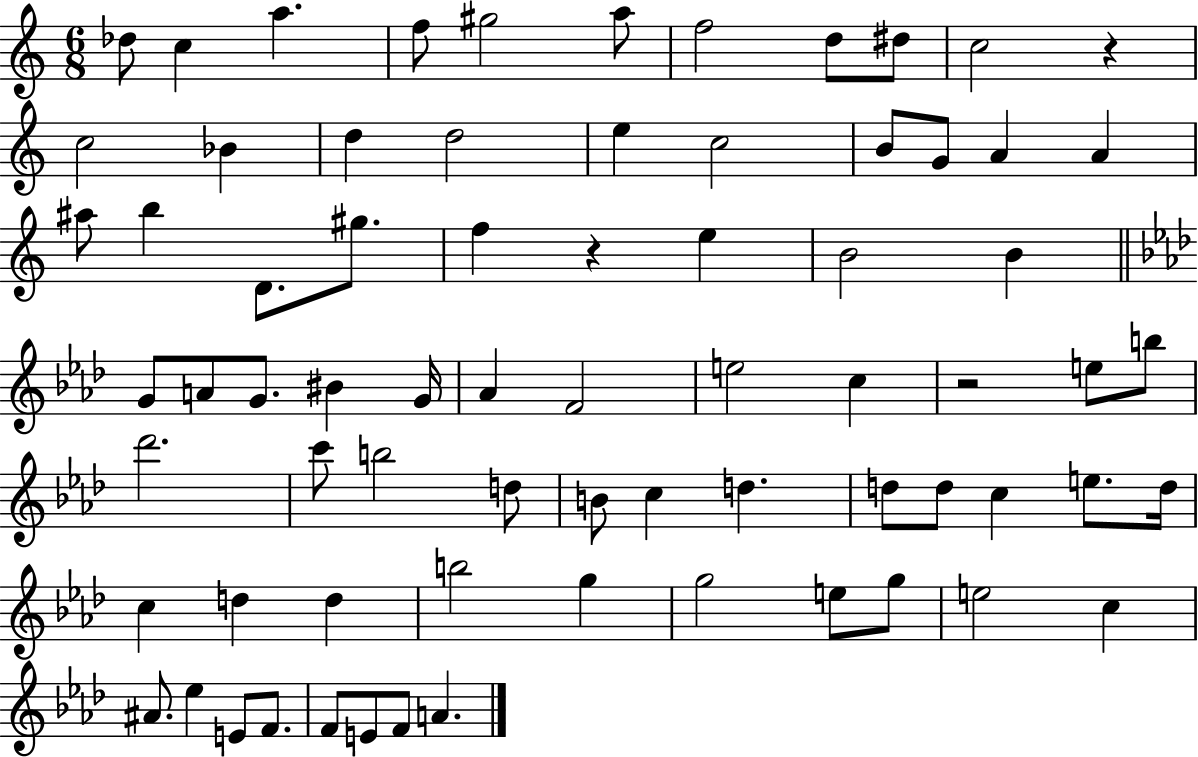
Db5/e C5/q A5/q. F5/e G#5/h A5/e F5/h D5/e D#5/e C5/h R/q C5/h Bb4/q D5/q D5/h E5/q C5/h B4/e G4/e A4/q A4/q A#5/e B5/q D4/e. G#5/e. F5/q R/q E5/q B4/h B4/q G4/e A4/e G4/e. B#4/q G4/s Ab4/q F4/h E5/h C5/q R/h E5/e B5/e Db6/h. C6/e B5/h D5/e B4/e C5/q D5/q. D5/e D5/e C5/q E5/e. D5/s C5/q D5/q D5/q B5/h G5/q G5/h E5/e G5/e E5/h C5/q A#4/e. Eb5/q E4/e F4/e. F4/e E4/e F4/e A4/q.